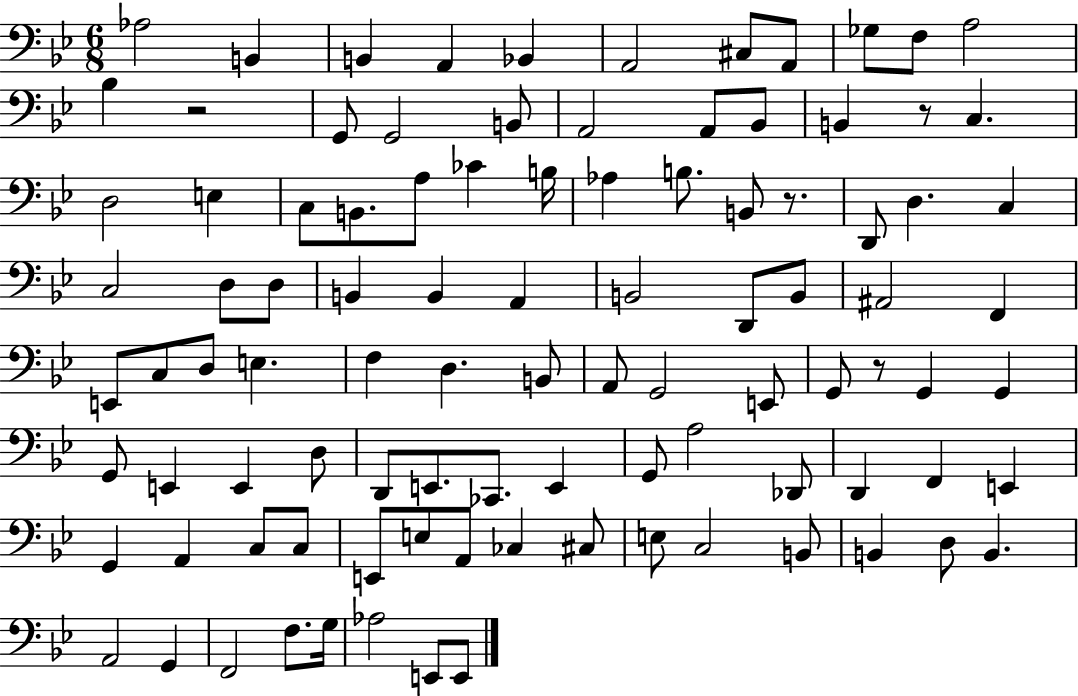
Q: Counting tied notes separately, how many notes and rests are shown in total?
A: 98